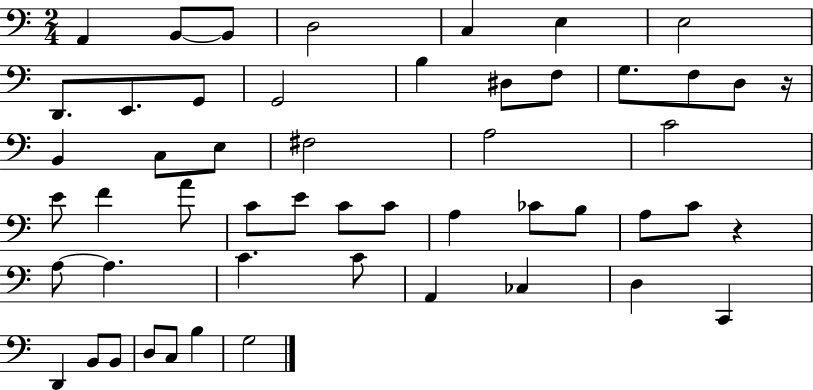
{
  \clef bass
  \numericTimeSignature
  \time 2/4
  \key c \major
  a,4 b,8~ b,8 | d2 | c4 e4 | e2 | \break d,8. e,8. g,8 | g,2 | b4 dis8 f8 | g8. f8 d8 r16 | \break b,4 c8 e8 | fis2 | a2 | c'2 | \break e'8 f'4 a'8 | c'8 e'8 c'8 c'8 | a4 ces'8 b8 | a8 c'8 r4 | \break a8~ a4. | c'4. c'8 | a,4 ces4 | d4 c,4 | \break d,4 b,8 b,8 | d8 c8 b4 | g2 | \bar "|."
}